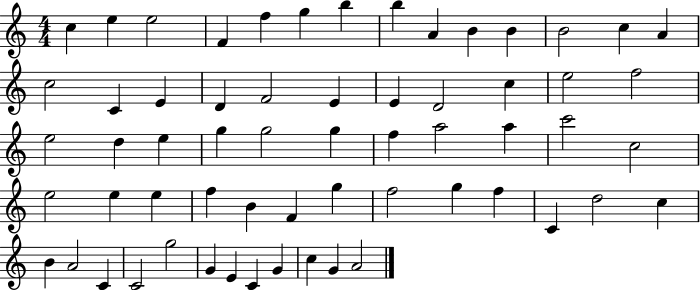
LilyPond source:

{
  \clef treble
  \numericTimeSignature
  \time 4/4
  \key c \major
  c''4 e''4 e''2 | f'4 f''4 g''4 b''4 | b''4 a'4 b'4 b'4 | b'2 c''4 a'4 | \break c''2 c'4 e'4 | d'4 f'2 e'4 | e'4 d'2 c''4 | e''2 f''2 | \break e''2 d''4 e''4 | g''4 g''2 g''4 | f''4 a''2 a''4 | c'''2 c''2 | \break e''2 e''4 e''4 | f''4 b'4 f'4 g''4 | f''2 g''4 f''4 | c'4 d''2 c''4 | \break b'4 a'2 c'4 | c'2 g''2 | g'4 e'4 c'4 g'4 | c''4 g'4 a'2 | \break \bar "|."
}